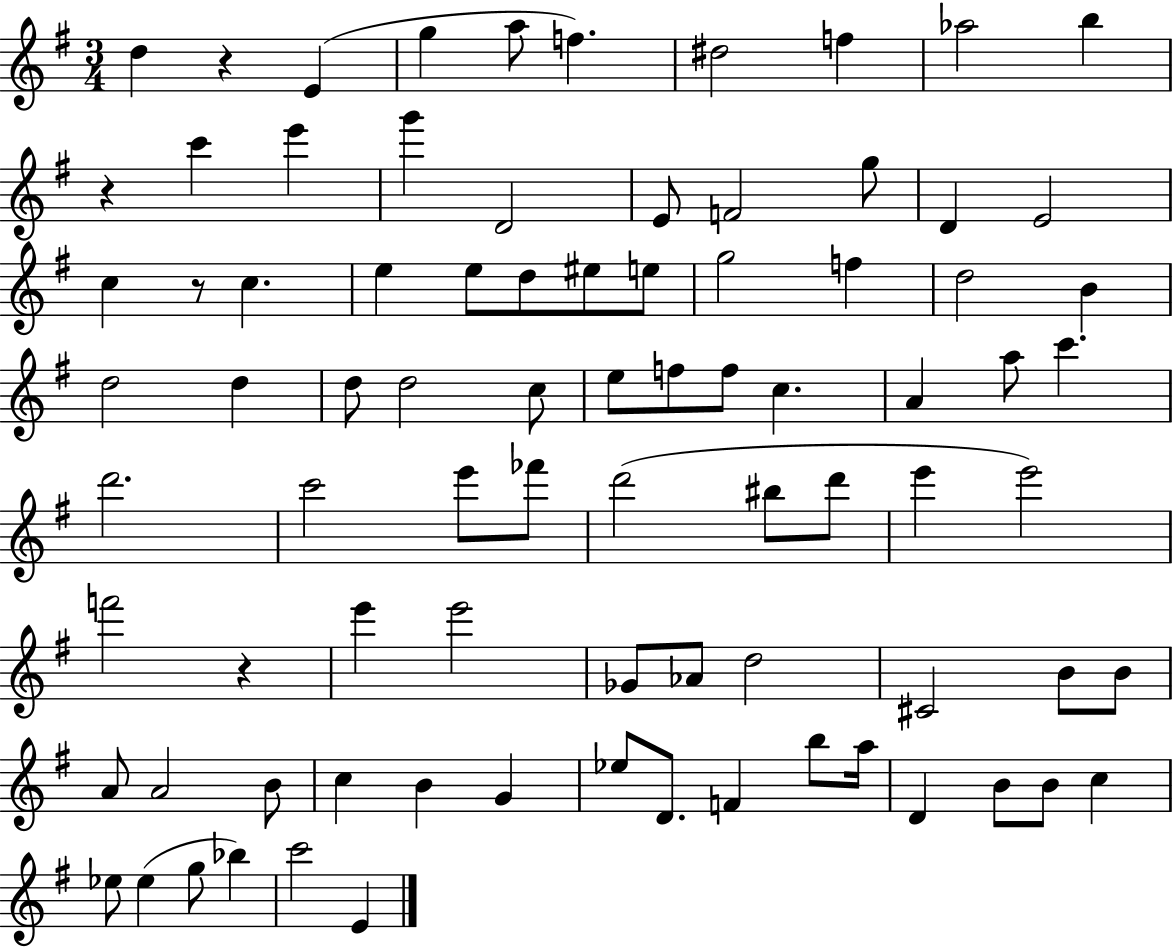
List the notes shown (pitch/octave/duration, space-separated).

D5/q R/q E4/q G5/q A5/e F5/q. D#5/h F5/q Ab5/h B5/q R/q C6/q E6/q G6/q D4/h E4/e F4/h G5/e D4/q E4/h C5/q R/e C5/q. E5/q E5/e D5/e E#5/e E5/e G5/h F5/q D5/h B4/q D5/h D5/q D5/e D5/h C5/e E5/e F5/e F5/e C5/q. A4/q A5/e C6/q. D6/h. C6/h E6/e Fb6/e D6/h B#5/e D6/e E6/q E6/h F6/h R/q E6/q E6/h Gb4/e Ab4/e D5/h C#4/h B4/e B4/e A4/e A4/h B4/e C5/q B4/q G4/q Eb5/e D4/e. F4/q B5/e A5/s D4/q B4/e B4/e C5/q Eb5/e Eb5/q G5/e Bb5/q C6/h E4/q